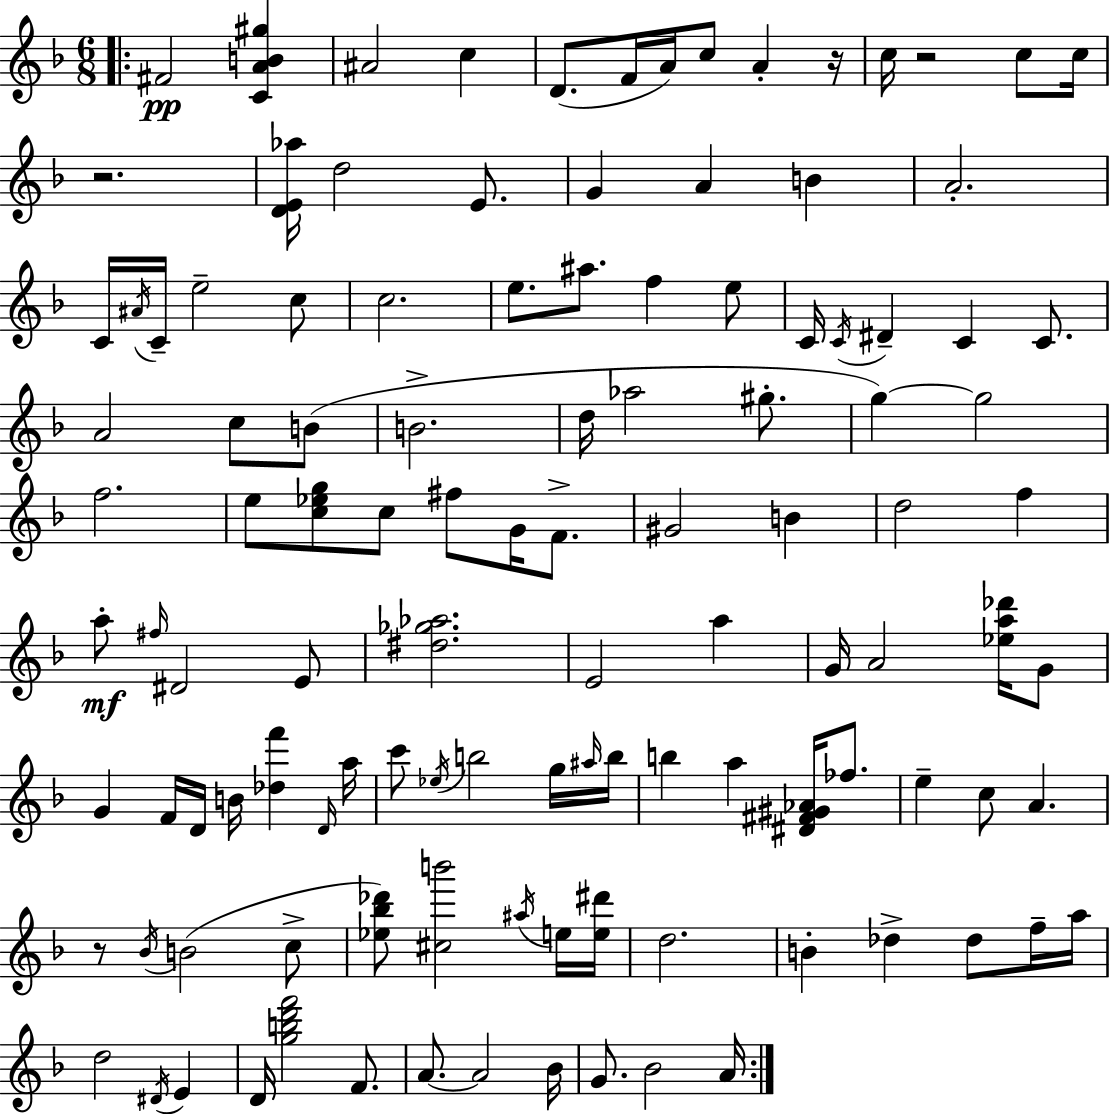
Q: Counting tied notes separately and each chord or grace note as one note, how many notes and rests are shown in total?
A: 115